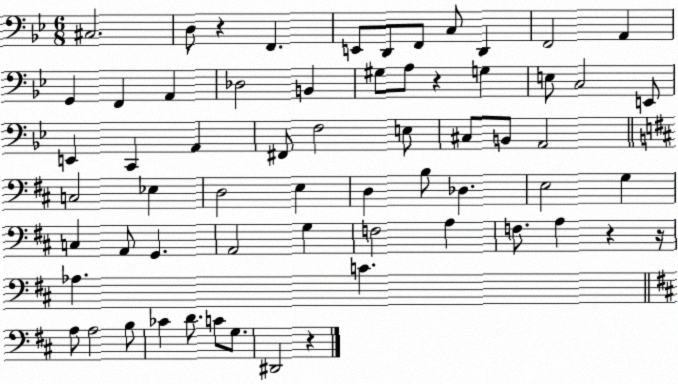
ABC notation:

X:1
T:
M:6/8
L:1/8
K:Bb clef=bass
^C,6 | D, z2 F,,3 | =E,, D,, F,, C, D,,2 | F,,4 A,,2 |
G,,2 F,,2 A,,2 | _D,4 =B,,2 | ^G, A, z2 =G,2 | =E, C,4 =E,, |
=E,,2 C,,2 A,,2 | ^F,, =F,4 =E, | ^C, =B,, A,,4 ||
K:Bm clef=bass
=C,4 _E,2 | D,4 E,2 | D,2 B, _D,3 | E,4 G,2 |
=C,2 A,, G,,3 | A,,4 G,2 | =F,4 A,2 | =F,3/2 A,2 z2 z/2 |
_A,3 =C3 ||
K:Bm clef=bass
A, A,4 B, | _C2 D3/2 =C G,3/2 | ^D,,4 z2 |]